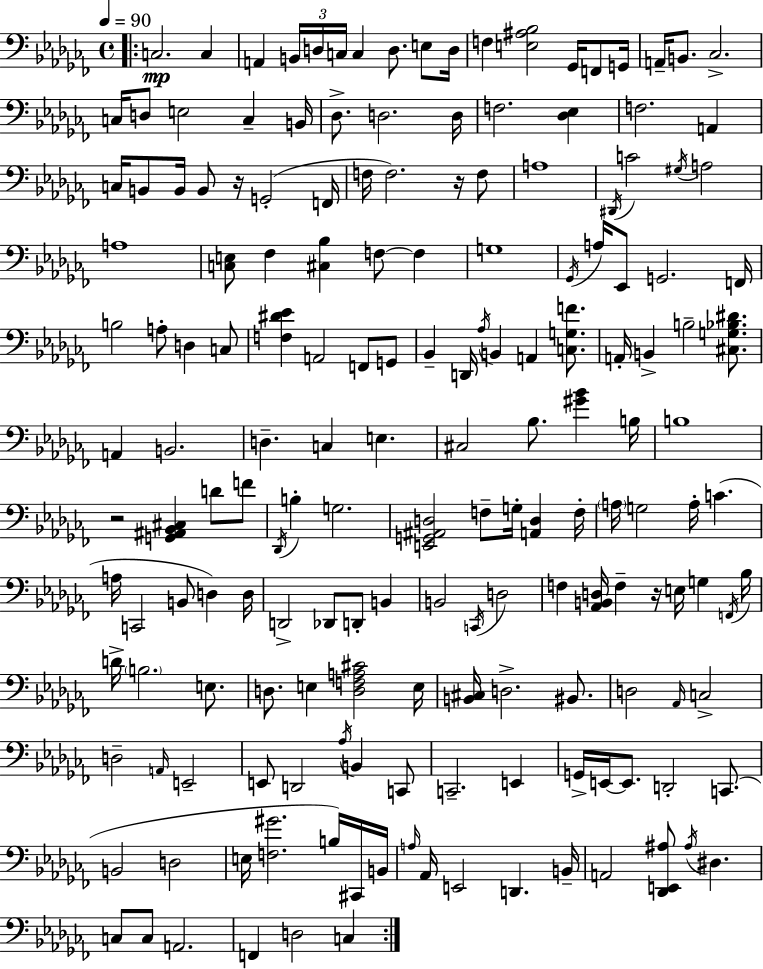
C3/h. C3/q A2/q 3(B2/s D3/s C3/s) C3/q D3/e. E3/e D3/s F3/q [E3,A#3,Bb3]/h Gb2/s F2/e G2/s A2/s B2/e. Cb3/h. C3/s D3/e E3/h C3/q B2/s Db3/e. D3/h. D3/s F3/h. [Db3,Eb3]/q F3/h. A2/q C3/s B2/e B2/s B2/e R/s G2/h F2/s F3/s F3/h. R/s F3/e A3/w {D#2/s} C4/h {G#3/s} A3/h A3/w [C3,E3]/e Fb3/q [C#3,Bb3]/q F3/e F3/q G3/w {Gb2/s} A3/s Eb2/e G2/h. F2/s B3/h A3/e D3/q C3/e [F3,D#4,Eb4]/q A2/h F2/e G2/e Bb2/q D2/s {Ab3/s} B2/q A2/q [C3,G3,F4]/e. A2/s B2/q B3/h [C#3,G3,Bb3,D#4]/e. A2/q B2/h. D3/q. C3/q E3/q. C#3/h Bb3/e. [G#4,Bb4]/q B3/s B3/w R/h [G2,A#2,Bb2,C#3]/q D4/e F4/e {Db2/s} B3/q G3/h. [E2,G2,A#2,D3]/h F3/e G3/s [A2,D3]/q F3/s A3/s G3/h A3/s C4/q. A3/s C2/h B2/e D3/q D3/s D2/h Db2/e D2/e B2/q B2/h {C2/s} D3/h F3/q [Ab2,B2,D3]/s F3/q R/s E3/s G3/q {F2/s} Bb3/s D4/s B3/h. E3/e. D3/e. E3/q [D3,F3,A3,C#4]/h E3/s [B2,C#3]/s D3/h. B#2/e. D3/h {Ab2/s} C3/h D3/h {A2/s} E2/h E2/e D2/h {Ab3/s} B2/q C2/e C2/h. E2/q G2/s E2/s E2/e. D2/h C2/e. B2/h D3/h E3/s [F3,G#4]/h. B3/s C#2/s B2/s {A3/s} Ab2/s E2/h D2/q. B2/s A2/h [Db2,E2,A#3]/e {A#3/s} D#3/q. C3/e C3/e A2/h. F2/q D3/h C3/q